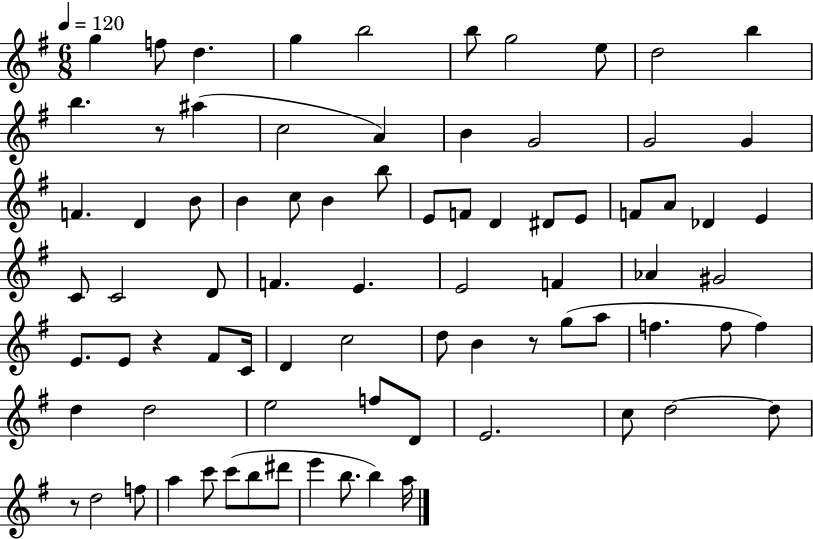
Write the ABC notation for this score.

X:1
T:
M:6/8
L:1/8
Q:1/4=120
K:G
g2 =f d3 | g2 b4 | b g4 e | d4 b2 |
b3 z (^a2 | c4 A2) | B2 G4 | G4 G2 |
=F3 D2 B | B2 c B2 b | E =F D2 ^D E | =F A _D2 E2 |
C C4 D | =F3 E3 | E4 =F2 | _A2 ^G4 |
E3/2 E z2 F C/2 | D2 c4 | d B2 z (g a | =f3 =f =f2) |
d2 d4 | e4 =f D | E6 | c d4- d |
z d4 =f | a2 c' (c' b ^d' | e'2 b3/2 b2) a/2 |]